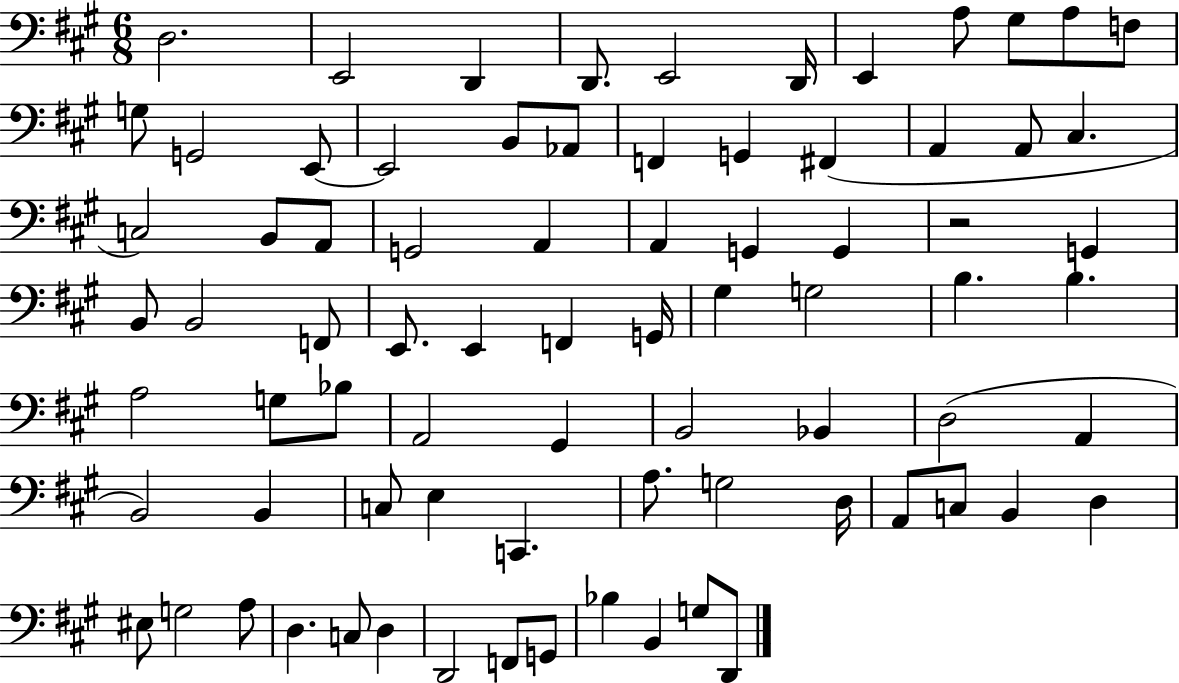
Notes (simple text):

D3/h. E2/h D2/q D2/e. E2/h D2/s E2/q A3/e G#3/e A3/e F3/e G3/e G2/h E2/e E2/h B2/e Ab2/e F2/q G2/q F#2/q A2/q A2/e C#3/q. C3/h B2/e A2/e G2/h A2/q A2/q G2/q G2/q R/h G2/q B2/e B2/h F2/e E2/e. E2/q F2/q G2/s G#3/q G3/h B3/q. B3/q. A3/h G3/e Bb3/e A2/h G#2/q B2/h Bb2/q D3/h A2/q B2/h B2/q C3/e E3/q C2/q. A3/e. G3/h D3/s A2/e C3/e B2/q D3/q E#3/e G3/h A3/e D3/q. C3/e D3/q D2/h F2/e G2/e Bb3/q B2/q G3/e D2/e